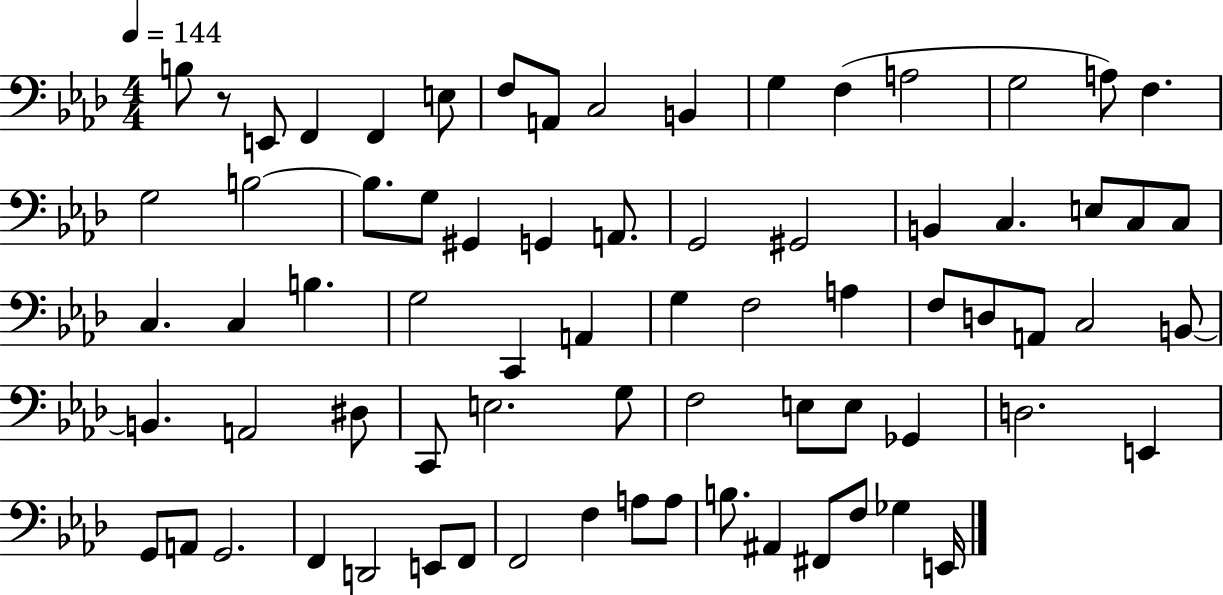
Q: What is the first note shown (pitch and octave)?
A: B3